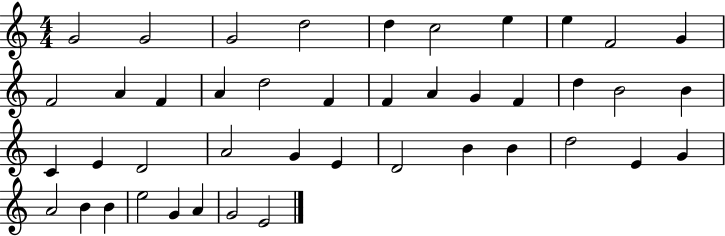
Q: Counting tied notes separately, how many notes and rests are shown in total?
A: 43